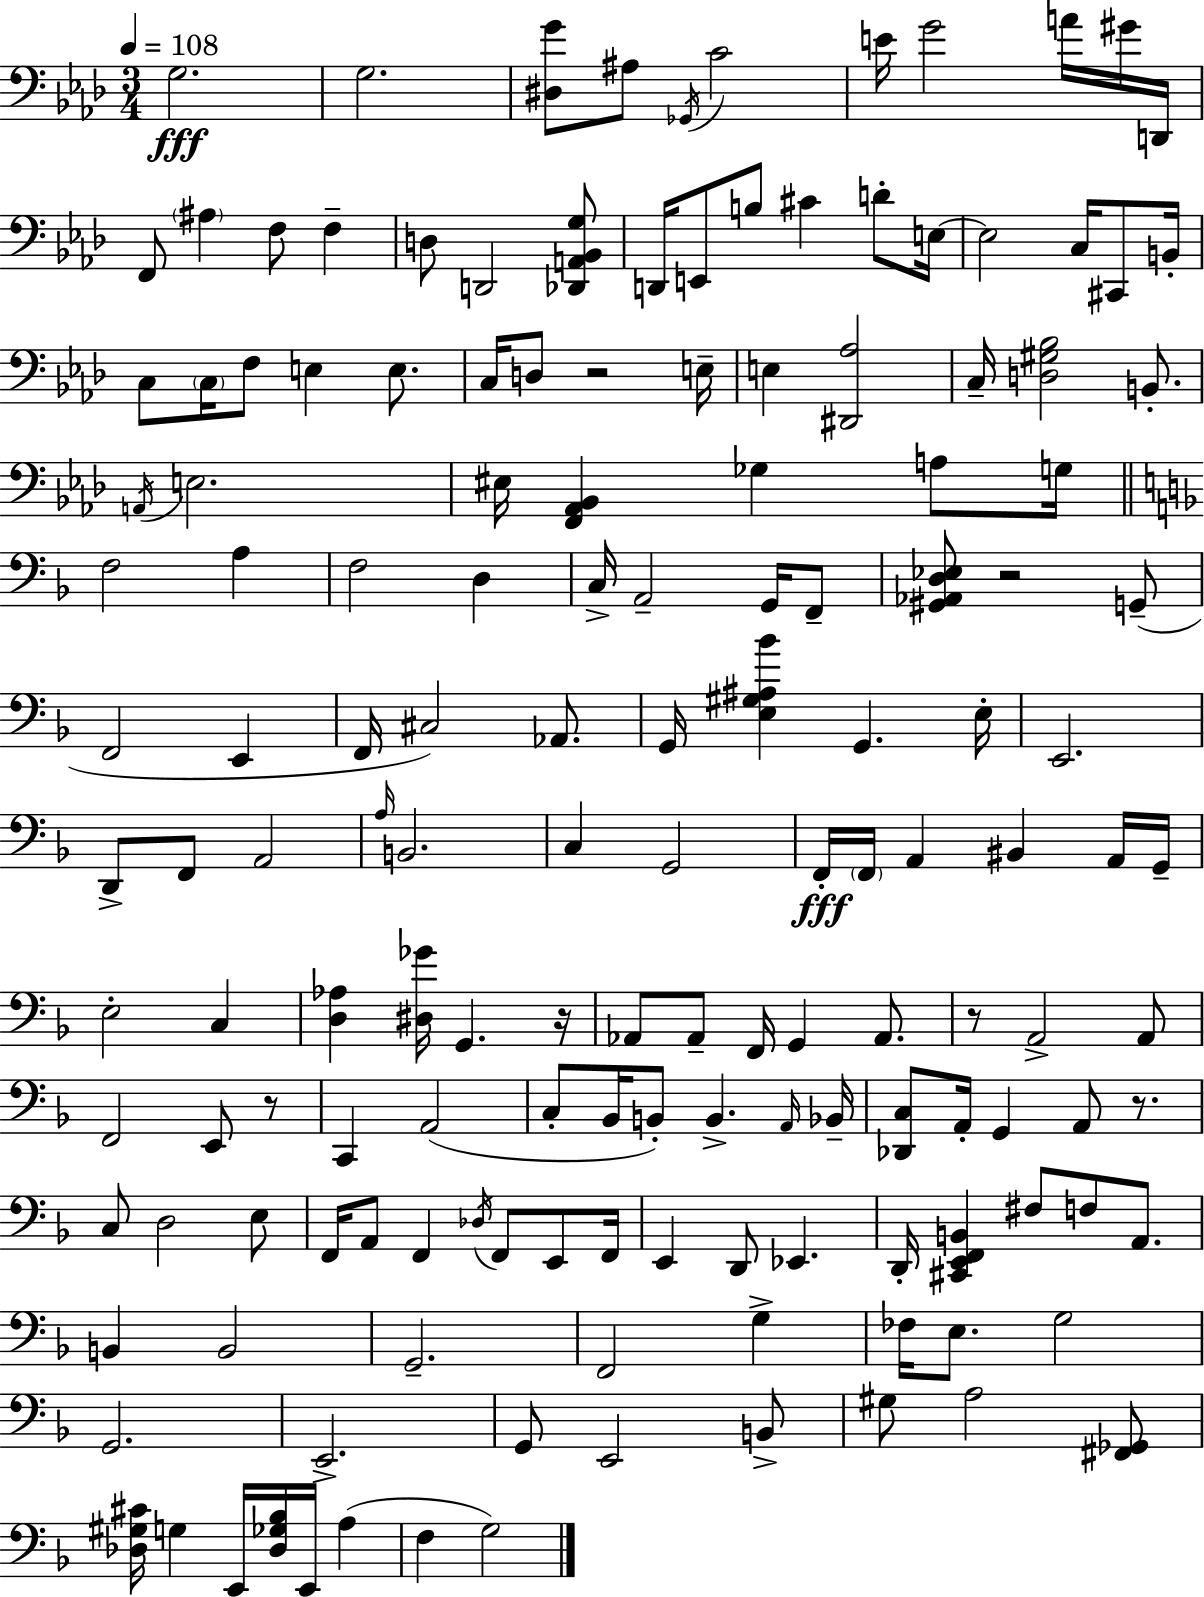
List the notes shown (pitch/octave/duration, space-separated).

G3/h. G3/h. [D#3,G4]/e A#3/e {Gb2/s} C4/h E4/s G4/h A4/s G#4/s D2/s F2/e A#3/q F3/e F3/q D3/e D2/h [Db2,A2,Bb2,G3]/e D2/s E2/e B3/e C#4/q D4/e E3/s E3/h C3/s C#2/e B2/s C3/e C3/s F3/e E3/q E3/e. C3/s D3/e R/h E3/s E3/q [D#2,Ab3]/h C3/s [D3,G#3,Bb3]/h B2/e. {A2/s} E3/h. E#3/s [F2,Ab2,Bb2]/q Gb3/q A3/e G3/s F3/h A3/q F3/h D3/q C3/s A2/h G2/s F2/e [G#2,Ab2,D3,Eb3]/e R/h G2/e F2/h E2/q F2/s C#3/h Ab2/e. G2/s [E3,G#3,A#3,Bb4]/q G2/q. E3/s E2/h. D2/e F2/e A2/h {A3/s} B2/h. C3/q G2/h F2/s F2/s A2/q B#2/q A2/s G2/s E3/h C3/q [D3,Ab3]/q [D#3,Gb4]/s G2/q. R/s Ab2/e Ab2/e F2/s G2/q Ab2/e. R/e A2/h A2/e F2/h E2/e R/e C2/q A2/h C3/e Bb2/s B2/e B2/q. {A2/s} Bb2/s [Db2,C3]/e A2/s G2/q A2/e R/e. C3/e D3/h E3/e F2/s A2/e F2/q {Db3/s} F2/e E2/e F2/s E2/q D2/e Eb2/q. D2/s [C#2,E2,F2,B2]/q F#3/e F3/e A2/e. B2/q B2/h G2/h. F2/h G3/q Fb3/s E3/e. G3/h G2/h. E2/h. G2/e E2/h B2/e G#3/e A3/h [F#2,Gb2]/e [Db3,G#3,C#4]/s G3/q E2/s [Db3,Gb3,Bb3]/s E2/s A3/q F3/q G3/h